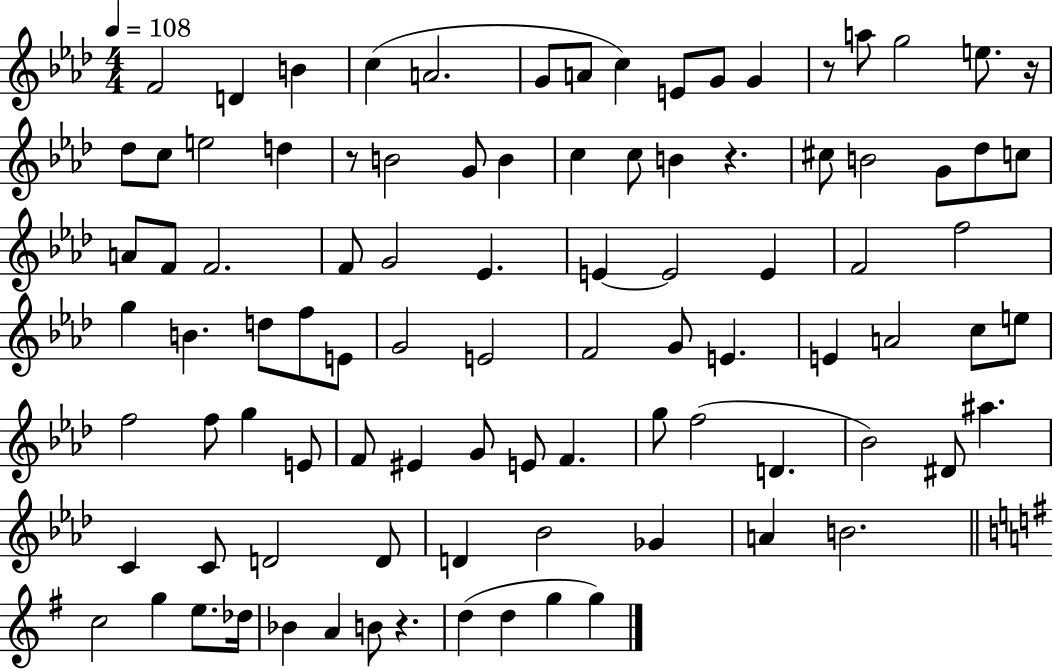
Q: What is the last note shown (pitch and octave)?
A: G5